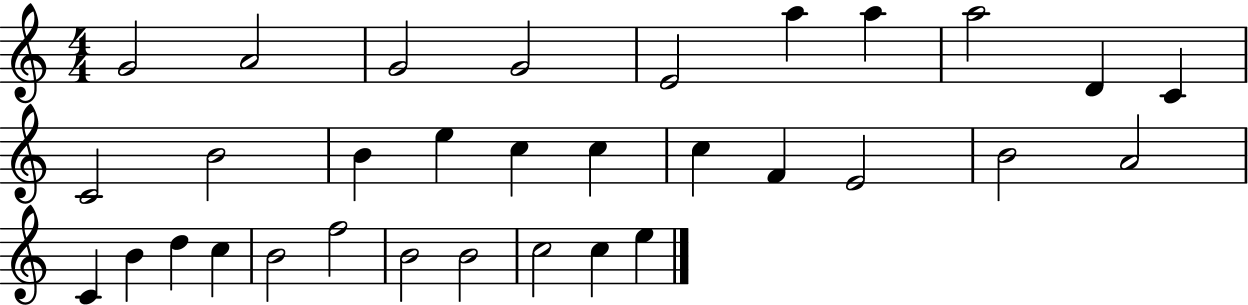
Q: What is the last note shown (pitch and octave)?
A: E5